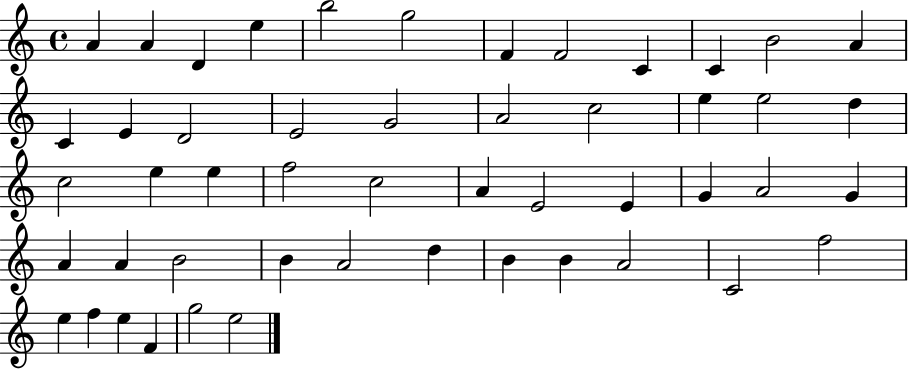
A4/q A4/q D4/q E5/q B5/h G5/h F4/q F4/h C4/q C4/q B4/h A4/q C4/q E4/q D4/h E4/h G4/h A4/h C5/h E5/q E5/h D5/q C5/h E5/q E5/q F5/h C5/h A4/q E4/h E4/q G4/q A4/h G4/q A4/q A4/q B4/h B4/q A4/h D5/q B4/q B4/q A4/h C4/h F5/h E5/q F5/q E5/q F4/q G5/h E5/h